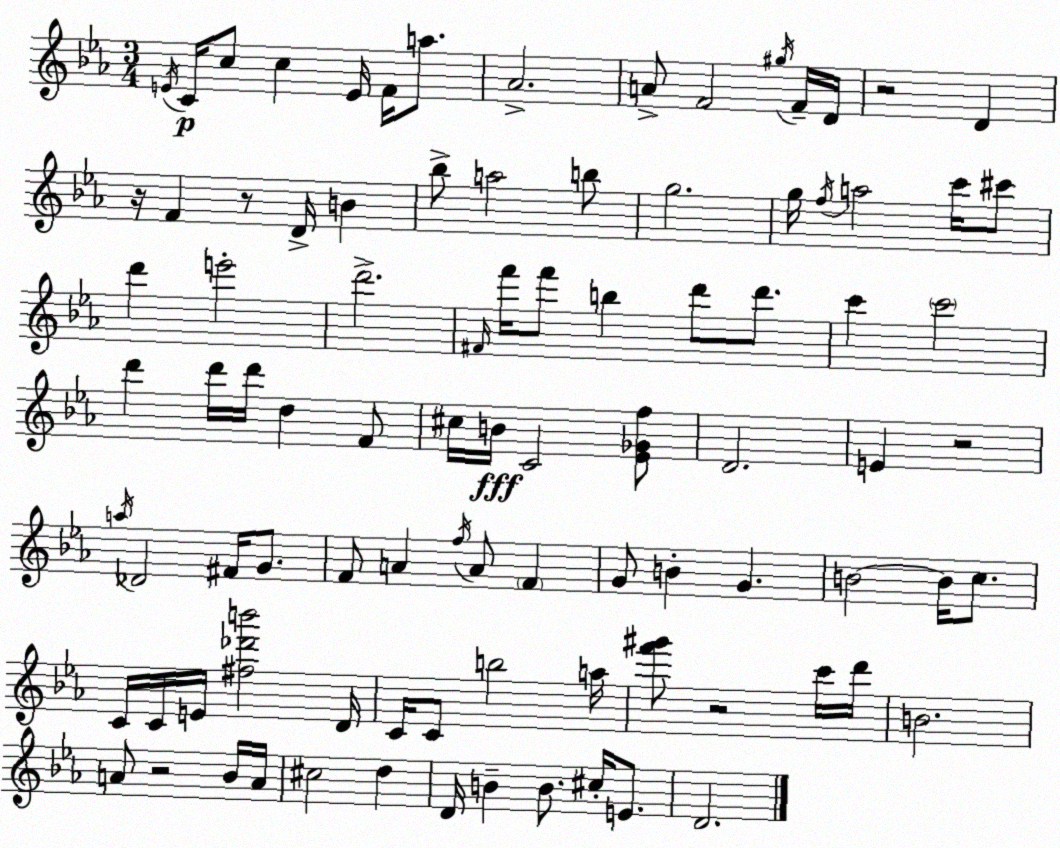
X:1
T:
M:3/4
L:1/8
K:Eb
{/=E/2} !p!C/2 c c2 =E/2 F/2 =a3/2 | !accent!A6 | !accent!=A F4 {/^g/2} !tenuto!F/2 D/2 | z4 D2 |
z/2 F2 z !accent!D/2 =B2 | !accent!b =a4 =b | g6 | g/2 {/f/2} =a4 c'/2 ^c' |
d'2 .=e'4 | !accent!d'6 | {^F/2} =f'/2 =f' =b2 d' d'3/2 | c'2 c'4 |
d'2 d'/2 d'/2 d2 F | ^c/2 !fff!=B/2 =C4 [E_Gf] | D6 | =E2 z4 |
{/=a/2} _D4 ^F/2 G3/2 | F =A2 {/f/2} =A F2 | G .=B2 G3 | =B4- =B/2 c3/2 |
C/2 C/2 =E/2 [^f_d'=b']4 =D/2 | C/2 C =b4 =a/2 | [f'^g'] z4 c'/2 d'/2 | =B6 |
=A z4 B/2 =A/2 | ^c4 d2 | D/2 !tenuto!=B2 =B3/2 .^c/2 =E3/2 | D6 |]